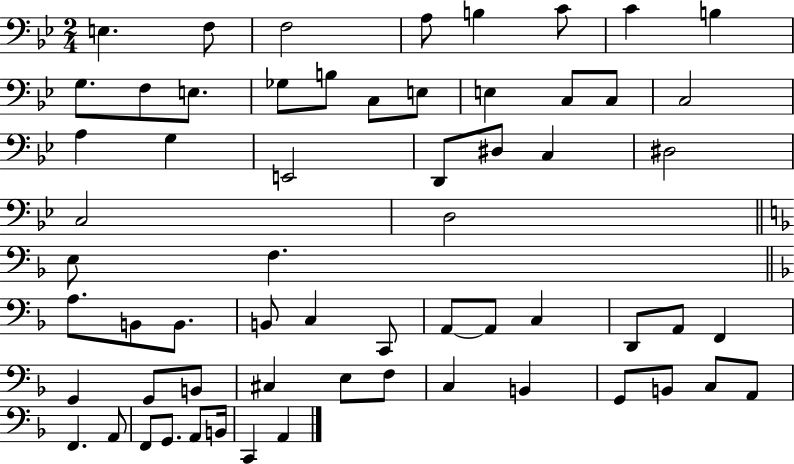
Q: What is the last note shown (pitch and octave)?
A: A2